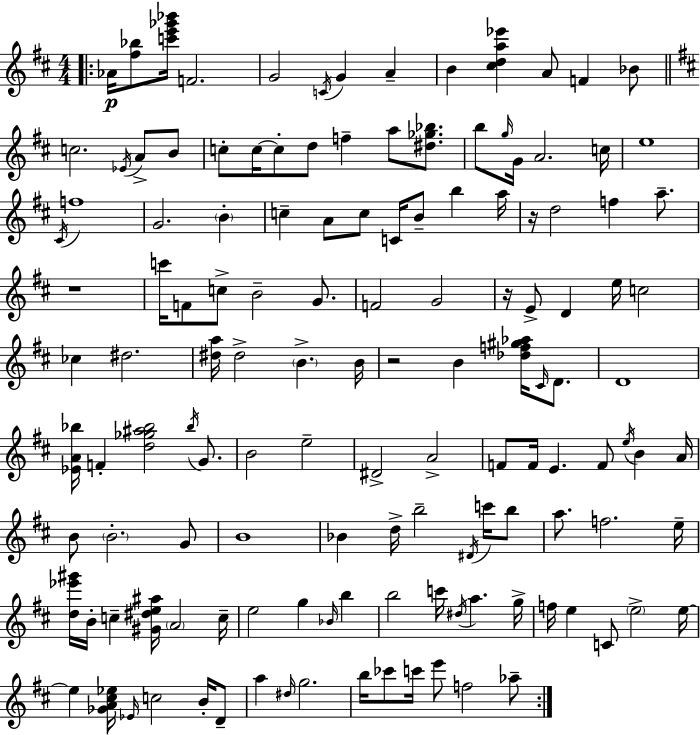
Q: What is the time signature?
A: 4/4